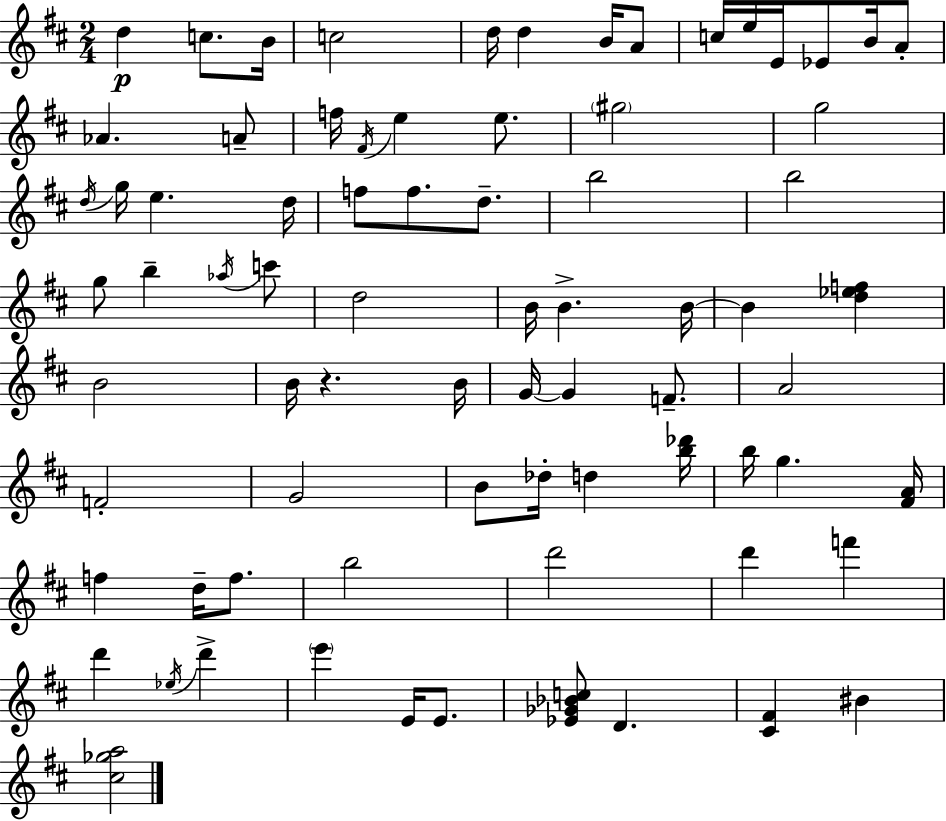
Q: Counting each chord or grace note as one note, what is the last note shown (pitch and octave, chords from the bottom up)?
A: [C#5,Gb5,A5]